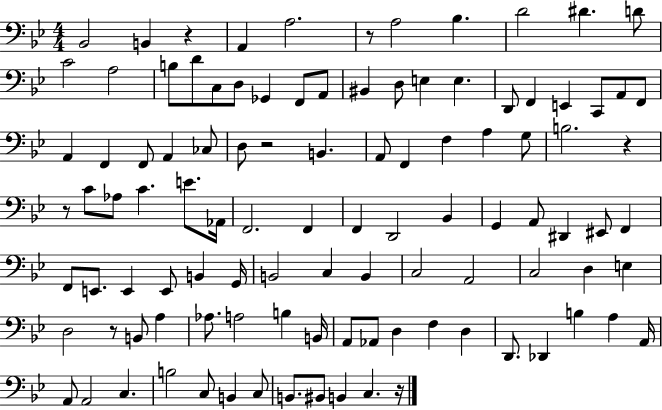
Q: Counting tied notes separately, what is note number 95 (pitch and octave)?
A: B2